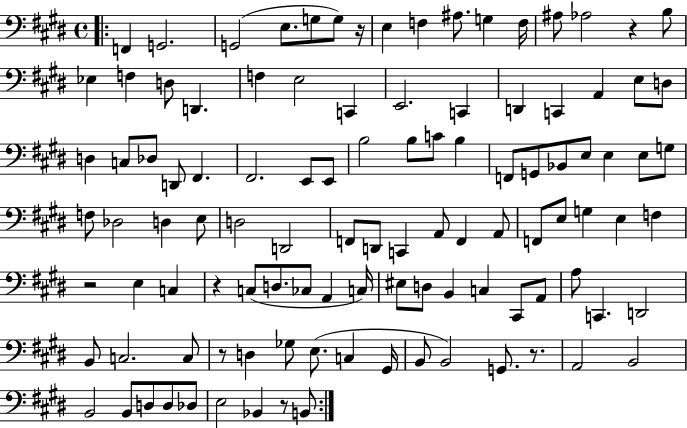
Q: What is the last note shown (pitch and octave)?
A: B2